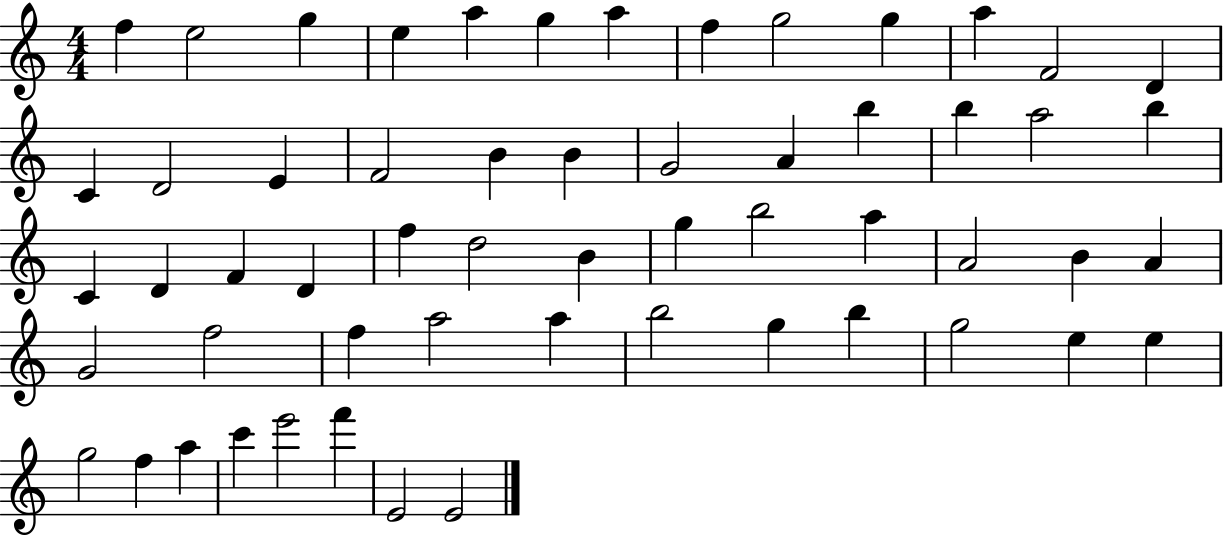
X:1
T:
M:4/4
L:1/8
K:C
f2 e4 g2 | e2 a2 g2 a2 | f2 g4 g2 | a2 F4 D2 |
C2 D4 E2 | F4 B2 B2 | G4 A2 b2 | b2 a4 b2 |
C2 D2 F2 D2 | f2 d4 B2 | g2 b4 a2 | A4 B2 A2 |
G4 f4 | f2 a4 a2 | b4 g2 b2 | g4 e2 e2 |
g4 f2 a2 | c'2 e'4 f'2 | E4 E4 |]